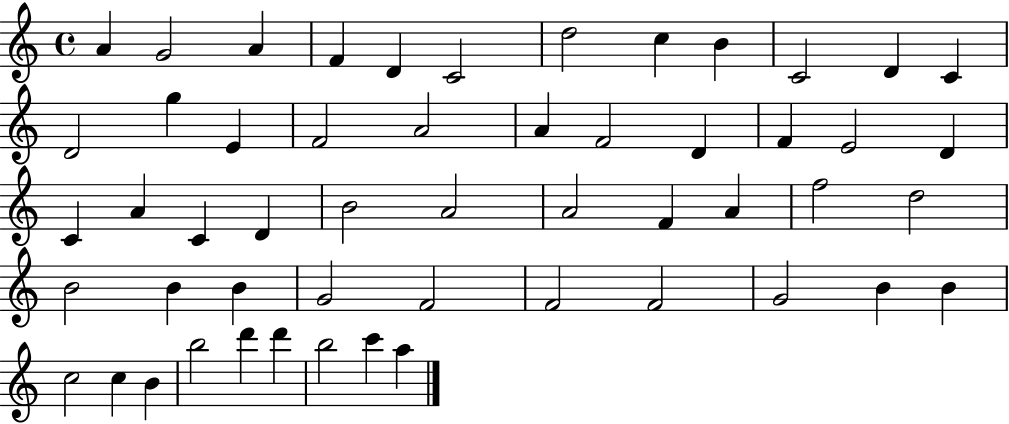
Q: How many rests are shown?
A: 0